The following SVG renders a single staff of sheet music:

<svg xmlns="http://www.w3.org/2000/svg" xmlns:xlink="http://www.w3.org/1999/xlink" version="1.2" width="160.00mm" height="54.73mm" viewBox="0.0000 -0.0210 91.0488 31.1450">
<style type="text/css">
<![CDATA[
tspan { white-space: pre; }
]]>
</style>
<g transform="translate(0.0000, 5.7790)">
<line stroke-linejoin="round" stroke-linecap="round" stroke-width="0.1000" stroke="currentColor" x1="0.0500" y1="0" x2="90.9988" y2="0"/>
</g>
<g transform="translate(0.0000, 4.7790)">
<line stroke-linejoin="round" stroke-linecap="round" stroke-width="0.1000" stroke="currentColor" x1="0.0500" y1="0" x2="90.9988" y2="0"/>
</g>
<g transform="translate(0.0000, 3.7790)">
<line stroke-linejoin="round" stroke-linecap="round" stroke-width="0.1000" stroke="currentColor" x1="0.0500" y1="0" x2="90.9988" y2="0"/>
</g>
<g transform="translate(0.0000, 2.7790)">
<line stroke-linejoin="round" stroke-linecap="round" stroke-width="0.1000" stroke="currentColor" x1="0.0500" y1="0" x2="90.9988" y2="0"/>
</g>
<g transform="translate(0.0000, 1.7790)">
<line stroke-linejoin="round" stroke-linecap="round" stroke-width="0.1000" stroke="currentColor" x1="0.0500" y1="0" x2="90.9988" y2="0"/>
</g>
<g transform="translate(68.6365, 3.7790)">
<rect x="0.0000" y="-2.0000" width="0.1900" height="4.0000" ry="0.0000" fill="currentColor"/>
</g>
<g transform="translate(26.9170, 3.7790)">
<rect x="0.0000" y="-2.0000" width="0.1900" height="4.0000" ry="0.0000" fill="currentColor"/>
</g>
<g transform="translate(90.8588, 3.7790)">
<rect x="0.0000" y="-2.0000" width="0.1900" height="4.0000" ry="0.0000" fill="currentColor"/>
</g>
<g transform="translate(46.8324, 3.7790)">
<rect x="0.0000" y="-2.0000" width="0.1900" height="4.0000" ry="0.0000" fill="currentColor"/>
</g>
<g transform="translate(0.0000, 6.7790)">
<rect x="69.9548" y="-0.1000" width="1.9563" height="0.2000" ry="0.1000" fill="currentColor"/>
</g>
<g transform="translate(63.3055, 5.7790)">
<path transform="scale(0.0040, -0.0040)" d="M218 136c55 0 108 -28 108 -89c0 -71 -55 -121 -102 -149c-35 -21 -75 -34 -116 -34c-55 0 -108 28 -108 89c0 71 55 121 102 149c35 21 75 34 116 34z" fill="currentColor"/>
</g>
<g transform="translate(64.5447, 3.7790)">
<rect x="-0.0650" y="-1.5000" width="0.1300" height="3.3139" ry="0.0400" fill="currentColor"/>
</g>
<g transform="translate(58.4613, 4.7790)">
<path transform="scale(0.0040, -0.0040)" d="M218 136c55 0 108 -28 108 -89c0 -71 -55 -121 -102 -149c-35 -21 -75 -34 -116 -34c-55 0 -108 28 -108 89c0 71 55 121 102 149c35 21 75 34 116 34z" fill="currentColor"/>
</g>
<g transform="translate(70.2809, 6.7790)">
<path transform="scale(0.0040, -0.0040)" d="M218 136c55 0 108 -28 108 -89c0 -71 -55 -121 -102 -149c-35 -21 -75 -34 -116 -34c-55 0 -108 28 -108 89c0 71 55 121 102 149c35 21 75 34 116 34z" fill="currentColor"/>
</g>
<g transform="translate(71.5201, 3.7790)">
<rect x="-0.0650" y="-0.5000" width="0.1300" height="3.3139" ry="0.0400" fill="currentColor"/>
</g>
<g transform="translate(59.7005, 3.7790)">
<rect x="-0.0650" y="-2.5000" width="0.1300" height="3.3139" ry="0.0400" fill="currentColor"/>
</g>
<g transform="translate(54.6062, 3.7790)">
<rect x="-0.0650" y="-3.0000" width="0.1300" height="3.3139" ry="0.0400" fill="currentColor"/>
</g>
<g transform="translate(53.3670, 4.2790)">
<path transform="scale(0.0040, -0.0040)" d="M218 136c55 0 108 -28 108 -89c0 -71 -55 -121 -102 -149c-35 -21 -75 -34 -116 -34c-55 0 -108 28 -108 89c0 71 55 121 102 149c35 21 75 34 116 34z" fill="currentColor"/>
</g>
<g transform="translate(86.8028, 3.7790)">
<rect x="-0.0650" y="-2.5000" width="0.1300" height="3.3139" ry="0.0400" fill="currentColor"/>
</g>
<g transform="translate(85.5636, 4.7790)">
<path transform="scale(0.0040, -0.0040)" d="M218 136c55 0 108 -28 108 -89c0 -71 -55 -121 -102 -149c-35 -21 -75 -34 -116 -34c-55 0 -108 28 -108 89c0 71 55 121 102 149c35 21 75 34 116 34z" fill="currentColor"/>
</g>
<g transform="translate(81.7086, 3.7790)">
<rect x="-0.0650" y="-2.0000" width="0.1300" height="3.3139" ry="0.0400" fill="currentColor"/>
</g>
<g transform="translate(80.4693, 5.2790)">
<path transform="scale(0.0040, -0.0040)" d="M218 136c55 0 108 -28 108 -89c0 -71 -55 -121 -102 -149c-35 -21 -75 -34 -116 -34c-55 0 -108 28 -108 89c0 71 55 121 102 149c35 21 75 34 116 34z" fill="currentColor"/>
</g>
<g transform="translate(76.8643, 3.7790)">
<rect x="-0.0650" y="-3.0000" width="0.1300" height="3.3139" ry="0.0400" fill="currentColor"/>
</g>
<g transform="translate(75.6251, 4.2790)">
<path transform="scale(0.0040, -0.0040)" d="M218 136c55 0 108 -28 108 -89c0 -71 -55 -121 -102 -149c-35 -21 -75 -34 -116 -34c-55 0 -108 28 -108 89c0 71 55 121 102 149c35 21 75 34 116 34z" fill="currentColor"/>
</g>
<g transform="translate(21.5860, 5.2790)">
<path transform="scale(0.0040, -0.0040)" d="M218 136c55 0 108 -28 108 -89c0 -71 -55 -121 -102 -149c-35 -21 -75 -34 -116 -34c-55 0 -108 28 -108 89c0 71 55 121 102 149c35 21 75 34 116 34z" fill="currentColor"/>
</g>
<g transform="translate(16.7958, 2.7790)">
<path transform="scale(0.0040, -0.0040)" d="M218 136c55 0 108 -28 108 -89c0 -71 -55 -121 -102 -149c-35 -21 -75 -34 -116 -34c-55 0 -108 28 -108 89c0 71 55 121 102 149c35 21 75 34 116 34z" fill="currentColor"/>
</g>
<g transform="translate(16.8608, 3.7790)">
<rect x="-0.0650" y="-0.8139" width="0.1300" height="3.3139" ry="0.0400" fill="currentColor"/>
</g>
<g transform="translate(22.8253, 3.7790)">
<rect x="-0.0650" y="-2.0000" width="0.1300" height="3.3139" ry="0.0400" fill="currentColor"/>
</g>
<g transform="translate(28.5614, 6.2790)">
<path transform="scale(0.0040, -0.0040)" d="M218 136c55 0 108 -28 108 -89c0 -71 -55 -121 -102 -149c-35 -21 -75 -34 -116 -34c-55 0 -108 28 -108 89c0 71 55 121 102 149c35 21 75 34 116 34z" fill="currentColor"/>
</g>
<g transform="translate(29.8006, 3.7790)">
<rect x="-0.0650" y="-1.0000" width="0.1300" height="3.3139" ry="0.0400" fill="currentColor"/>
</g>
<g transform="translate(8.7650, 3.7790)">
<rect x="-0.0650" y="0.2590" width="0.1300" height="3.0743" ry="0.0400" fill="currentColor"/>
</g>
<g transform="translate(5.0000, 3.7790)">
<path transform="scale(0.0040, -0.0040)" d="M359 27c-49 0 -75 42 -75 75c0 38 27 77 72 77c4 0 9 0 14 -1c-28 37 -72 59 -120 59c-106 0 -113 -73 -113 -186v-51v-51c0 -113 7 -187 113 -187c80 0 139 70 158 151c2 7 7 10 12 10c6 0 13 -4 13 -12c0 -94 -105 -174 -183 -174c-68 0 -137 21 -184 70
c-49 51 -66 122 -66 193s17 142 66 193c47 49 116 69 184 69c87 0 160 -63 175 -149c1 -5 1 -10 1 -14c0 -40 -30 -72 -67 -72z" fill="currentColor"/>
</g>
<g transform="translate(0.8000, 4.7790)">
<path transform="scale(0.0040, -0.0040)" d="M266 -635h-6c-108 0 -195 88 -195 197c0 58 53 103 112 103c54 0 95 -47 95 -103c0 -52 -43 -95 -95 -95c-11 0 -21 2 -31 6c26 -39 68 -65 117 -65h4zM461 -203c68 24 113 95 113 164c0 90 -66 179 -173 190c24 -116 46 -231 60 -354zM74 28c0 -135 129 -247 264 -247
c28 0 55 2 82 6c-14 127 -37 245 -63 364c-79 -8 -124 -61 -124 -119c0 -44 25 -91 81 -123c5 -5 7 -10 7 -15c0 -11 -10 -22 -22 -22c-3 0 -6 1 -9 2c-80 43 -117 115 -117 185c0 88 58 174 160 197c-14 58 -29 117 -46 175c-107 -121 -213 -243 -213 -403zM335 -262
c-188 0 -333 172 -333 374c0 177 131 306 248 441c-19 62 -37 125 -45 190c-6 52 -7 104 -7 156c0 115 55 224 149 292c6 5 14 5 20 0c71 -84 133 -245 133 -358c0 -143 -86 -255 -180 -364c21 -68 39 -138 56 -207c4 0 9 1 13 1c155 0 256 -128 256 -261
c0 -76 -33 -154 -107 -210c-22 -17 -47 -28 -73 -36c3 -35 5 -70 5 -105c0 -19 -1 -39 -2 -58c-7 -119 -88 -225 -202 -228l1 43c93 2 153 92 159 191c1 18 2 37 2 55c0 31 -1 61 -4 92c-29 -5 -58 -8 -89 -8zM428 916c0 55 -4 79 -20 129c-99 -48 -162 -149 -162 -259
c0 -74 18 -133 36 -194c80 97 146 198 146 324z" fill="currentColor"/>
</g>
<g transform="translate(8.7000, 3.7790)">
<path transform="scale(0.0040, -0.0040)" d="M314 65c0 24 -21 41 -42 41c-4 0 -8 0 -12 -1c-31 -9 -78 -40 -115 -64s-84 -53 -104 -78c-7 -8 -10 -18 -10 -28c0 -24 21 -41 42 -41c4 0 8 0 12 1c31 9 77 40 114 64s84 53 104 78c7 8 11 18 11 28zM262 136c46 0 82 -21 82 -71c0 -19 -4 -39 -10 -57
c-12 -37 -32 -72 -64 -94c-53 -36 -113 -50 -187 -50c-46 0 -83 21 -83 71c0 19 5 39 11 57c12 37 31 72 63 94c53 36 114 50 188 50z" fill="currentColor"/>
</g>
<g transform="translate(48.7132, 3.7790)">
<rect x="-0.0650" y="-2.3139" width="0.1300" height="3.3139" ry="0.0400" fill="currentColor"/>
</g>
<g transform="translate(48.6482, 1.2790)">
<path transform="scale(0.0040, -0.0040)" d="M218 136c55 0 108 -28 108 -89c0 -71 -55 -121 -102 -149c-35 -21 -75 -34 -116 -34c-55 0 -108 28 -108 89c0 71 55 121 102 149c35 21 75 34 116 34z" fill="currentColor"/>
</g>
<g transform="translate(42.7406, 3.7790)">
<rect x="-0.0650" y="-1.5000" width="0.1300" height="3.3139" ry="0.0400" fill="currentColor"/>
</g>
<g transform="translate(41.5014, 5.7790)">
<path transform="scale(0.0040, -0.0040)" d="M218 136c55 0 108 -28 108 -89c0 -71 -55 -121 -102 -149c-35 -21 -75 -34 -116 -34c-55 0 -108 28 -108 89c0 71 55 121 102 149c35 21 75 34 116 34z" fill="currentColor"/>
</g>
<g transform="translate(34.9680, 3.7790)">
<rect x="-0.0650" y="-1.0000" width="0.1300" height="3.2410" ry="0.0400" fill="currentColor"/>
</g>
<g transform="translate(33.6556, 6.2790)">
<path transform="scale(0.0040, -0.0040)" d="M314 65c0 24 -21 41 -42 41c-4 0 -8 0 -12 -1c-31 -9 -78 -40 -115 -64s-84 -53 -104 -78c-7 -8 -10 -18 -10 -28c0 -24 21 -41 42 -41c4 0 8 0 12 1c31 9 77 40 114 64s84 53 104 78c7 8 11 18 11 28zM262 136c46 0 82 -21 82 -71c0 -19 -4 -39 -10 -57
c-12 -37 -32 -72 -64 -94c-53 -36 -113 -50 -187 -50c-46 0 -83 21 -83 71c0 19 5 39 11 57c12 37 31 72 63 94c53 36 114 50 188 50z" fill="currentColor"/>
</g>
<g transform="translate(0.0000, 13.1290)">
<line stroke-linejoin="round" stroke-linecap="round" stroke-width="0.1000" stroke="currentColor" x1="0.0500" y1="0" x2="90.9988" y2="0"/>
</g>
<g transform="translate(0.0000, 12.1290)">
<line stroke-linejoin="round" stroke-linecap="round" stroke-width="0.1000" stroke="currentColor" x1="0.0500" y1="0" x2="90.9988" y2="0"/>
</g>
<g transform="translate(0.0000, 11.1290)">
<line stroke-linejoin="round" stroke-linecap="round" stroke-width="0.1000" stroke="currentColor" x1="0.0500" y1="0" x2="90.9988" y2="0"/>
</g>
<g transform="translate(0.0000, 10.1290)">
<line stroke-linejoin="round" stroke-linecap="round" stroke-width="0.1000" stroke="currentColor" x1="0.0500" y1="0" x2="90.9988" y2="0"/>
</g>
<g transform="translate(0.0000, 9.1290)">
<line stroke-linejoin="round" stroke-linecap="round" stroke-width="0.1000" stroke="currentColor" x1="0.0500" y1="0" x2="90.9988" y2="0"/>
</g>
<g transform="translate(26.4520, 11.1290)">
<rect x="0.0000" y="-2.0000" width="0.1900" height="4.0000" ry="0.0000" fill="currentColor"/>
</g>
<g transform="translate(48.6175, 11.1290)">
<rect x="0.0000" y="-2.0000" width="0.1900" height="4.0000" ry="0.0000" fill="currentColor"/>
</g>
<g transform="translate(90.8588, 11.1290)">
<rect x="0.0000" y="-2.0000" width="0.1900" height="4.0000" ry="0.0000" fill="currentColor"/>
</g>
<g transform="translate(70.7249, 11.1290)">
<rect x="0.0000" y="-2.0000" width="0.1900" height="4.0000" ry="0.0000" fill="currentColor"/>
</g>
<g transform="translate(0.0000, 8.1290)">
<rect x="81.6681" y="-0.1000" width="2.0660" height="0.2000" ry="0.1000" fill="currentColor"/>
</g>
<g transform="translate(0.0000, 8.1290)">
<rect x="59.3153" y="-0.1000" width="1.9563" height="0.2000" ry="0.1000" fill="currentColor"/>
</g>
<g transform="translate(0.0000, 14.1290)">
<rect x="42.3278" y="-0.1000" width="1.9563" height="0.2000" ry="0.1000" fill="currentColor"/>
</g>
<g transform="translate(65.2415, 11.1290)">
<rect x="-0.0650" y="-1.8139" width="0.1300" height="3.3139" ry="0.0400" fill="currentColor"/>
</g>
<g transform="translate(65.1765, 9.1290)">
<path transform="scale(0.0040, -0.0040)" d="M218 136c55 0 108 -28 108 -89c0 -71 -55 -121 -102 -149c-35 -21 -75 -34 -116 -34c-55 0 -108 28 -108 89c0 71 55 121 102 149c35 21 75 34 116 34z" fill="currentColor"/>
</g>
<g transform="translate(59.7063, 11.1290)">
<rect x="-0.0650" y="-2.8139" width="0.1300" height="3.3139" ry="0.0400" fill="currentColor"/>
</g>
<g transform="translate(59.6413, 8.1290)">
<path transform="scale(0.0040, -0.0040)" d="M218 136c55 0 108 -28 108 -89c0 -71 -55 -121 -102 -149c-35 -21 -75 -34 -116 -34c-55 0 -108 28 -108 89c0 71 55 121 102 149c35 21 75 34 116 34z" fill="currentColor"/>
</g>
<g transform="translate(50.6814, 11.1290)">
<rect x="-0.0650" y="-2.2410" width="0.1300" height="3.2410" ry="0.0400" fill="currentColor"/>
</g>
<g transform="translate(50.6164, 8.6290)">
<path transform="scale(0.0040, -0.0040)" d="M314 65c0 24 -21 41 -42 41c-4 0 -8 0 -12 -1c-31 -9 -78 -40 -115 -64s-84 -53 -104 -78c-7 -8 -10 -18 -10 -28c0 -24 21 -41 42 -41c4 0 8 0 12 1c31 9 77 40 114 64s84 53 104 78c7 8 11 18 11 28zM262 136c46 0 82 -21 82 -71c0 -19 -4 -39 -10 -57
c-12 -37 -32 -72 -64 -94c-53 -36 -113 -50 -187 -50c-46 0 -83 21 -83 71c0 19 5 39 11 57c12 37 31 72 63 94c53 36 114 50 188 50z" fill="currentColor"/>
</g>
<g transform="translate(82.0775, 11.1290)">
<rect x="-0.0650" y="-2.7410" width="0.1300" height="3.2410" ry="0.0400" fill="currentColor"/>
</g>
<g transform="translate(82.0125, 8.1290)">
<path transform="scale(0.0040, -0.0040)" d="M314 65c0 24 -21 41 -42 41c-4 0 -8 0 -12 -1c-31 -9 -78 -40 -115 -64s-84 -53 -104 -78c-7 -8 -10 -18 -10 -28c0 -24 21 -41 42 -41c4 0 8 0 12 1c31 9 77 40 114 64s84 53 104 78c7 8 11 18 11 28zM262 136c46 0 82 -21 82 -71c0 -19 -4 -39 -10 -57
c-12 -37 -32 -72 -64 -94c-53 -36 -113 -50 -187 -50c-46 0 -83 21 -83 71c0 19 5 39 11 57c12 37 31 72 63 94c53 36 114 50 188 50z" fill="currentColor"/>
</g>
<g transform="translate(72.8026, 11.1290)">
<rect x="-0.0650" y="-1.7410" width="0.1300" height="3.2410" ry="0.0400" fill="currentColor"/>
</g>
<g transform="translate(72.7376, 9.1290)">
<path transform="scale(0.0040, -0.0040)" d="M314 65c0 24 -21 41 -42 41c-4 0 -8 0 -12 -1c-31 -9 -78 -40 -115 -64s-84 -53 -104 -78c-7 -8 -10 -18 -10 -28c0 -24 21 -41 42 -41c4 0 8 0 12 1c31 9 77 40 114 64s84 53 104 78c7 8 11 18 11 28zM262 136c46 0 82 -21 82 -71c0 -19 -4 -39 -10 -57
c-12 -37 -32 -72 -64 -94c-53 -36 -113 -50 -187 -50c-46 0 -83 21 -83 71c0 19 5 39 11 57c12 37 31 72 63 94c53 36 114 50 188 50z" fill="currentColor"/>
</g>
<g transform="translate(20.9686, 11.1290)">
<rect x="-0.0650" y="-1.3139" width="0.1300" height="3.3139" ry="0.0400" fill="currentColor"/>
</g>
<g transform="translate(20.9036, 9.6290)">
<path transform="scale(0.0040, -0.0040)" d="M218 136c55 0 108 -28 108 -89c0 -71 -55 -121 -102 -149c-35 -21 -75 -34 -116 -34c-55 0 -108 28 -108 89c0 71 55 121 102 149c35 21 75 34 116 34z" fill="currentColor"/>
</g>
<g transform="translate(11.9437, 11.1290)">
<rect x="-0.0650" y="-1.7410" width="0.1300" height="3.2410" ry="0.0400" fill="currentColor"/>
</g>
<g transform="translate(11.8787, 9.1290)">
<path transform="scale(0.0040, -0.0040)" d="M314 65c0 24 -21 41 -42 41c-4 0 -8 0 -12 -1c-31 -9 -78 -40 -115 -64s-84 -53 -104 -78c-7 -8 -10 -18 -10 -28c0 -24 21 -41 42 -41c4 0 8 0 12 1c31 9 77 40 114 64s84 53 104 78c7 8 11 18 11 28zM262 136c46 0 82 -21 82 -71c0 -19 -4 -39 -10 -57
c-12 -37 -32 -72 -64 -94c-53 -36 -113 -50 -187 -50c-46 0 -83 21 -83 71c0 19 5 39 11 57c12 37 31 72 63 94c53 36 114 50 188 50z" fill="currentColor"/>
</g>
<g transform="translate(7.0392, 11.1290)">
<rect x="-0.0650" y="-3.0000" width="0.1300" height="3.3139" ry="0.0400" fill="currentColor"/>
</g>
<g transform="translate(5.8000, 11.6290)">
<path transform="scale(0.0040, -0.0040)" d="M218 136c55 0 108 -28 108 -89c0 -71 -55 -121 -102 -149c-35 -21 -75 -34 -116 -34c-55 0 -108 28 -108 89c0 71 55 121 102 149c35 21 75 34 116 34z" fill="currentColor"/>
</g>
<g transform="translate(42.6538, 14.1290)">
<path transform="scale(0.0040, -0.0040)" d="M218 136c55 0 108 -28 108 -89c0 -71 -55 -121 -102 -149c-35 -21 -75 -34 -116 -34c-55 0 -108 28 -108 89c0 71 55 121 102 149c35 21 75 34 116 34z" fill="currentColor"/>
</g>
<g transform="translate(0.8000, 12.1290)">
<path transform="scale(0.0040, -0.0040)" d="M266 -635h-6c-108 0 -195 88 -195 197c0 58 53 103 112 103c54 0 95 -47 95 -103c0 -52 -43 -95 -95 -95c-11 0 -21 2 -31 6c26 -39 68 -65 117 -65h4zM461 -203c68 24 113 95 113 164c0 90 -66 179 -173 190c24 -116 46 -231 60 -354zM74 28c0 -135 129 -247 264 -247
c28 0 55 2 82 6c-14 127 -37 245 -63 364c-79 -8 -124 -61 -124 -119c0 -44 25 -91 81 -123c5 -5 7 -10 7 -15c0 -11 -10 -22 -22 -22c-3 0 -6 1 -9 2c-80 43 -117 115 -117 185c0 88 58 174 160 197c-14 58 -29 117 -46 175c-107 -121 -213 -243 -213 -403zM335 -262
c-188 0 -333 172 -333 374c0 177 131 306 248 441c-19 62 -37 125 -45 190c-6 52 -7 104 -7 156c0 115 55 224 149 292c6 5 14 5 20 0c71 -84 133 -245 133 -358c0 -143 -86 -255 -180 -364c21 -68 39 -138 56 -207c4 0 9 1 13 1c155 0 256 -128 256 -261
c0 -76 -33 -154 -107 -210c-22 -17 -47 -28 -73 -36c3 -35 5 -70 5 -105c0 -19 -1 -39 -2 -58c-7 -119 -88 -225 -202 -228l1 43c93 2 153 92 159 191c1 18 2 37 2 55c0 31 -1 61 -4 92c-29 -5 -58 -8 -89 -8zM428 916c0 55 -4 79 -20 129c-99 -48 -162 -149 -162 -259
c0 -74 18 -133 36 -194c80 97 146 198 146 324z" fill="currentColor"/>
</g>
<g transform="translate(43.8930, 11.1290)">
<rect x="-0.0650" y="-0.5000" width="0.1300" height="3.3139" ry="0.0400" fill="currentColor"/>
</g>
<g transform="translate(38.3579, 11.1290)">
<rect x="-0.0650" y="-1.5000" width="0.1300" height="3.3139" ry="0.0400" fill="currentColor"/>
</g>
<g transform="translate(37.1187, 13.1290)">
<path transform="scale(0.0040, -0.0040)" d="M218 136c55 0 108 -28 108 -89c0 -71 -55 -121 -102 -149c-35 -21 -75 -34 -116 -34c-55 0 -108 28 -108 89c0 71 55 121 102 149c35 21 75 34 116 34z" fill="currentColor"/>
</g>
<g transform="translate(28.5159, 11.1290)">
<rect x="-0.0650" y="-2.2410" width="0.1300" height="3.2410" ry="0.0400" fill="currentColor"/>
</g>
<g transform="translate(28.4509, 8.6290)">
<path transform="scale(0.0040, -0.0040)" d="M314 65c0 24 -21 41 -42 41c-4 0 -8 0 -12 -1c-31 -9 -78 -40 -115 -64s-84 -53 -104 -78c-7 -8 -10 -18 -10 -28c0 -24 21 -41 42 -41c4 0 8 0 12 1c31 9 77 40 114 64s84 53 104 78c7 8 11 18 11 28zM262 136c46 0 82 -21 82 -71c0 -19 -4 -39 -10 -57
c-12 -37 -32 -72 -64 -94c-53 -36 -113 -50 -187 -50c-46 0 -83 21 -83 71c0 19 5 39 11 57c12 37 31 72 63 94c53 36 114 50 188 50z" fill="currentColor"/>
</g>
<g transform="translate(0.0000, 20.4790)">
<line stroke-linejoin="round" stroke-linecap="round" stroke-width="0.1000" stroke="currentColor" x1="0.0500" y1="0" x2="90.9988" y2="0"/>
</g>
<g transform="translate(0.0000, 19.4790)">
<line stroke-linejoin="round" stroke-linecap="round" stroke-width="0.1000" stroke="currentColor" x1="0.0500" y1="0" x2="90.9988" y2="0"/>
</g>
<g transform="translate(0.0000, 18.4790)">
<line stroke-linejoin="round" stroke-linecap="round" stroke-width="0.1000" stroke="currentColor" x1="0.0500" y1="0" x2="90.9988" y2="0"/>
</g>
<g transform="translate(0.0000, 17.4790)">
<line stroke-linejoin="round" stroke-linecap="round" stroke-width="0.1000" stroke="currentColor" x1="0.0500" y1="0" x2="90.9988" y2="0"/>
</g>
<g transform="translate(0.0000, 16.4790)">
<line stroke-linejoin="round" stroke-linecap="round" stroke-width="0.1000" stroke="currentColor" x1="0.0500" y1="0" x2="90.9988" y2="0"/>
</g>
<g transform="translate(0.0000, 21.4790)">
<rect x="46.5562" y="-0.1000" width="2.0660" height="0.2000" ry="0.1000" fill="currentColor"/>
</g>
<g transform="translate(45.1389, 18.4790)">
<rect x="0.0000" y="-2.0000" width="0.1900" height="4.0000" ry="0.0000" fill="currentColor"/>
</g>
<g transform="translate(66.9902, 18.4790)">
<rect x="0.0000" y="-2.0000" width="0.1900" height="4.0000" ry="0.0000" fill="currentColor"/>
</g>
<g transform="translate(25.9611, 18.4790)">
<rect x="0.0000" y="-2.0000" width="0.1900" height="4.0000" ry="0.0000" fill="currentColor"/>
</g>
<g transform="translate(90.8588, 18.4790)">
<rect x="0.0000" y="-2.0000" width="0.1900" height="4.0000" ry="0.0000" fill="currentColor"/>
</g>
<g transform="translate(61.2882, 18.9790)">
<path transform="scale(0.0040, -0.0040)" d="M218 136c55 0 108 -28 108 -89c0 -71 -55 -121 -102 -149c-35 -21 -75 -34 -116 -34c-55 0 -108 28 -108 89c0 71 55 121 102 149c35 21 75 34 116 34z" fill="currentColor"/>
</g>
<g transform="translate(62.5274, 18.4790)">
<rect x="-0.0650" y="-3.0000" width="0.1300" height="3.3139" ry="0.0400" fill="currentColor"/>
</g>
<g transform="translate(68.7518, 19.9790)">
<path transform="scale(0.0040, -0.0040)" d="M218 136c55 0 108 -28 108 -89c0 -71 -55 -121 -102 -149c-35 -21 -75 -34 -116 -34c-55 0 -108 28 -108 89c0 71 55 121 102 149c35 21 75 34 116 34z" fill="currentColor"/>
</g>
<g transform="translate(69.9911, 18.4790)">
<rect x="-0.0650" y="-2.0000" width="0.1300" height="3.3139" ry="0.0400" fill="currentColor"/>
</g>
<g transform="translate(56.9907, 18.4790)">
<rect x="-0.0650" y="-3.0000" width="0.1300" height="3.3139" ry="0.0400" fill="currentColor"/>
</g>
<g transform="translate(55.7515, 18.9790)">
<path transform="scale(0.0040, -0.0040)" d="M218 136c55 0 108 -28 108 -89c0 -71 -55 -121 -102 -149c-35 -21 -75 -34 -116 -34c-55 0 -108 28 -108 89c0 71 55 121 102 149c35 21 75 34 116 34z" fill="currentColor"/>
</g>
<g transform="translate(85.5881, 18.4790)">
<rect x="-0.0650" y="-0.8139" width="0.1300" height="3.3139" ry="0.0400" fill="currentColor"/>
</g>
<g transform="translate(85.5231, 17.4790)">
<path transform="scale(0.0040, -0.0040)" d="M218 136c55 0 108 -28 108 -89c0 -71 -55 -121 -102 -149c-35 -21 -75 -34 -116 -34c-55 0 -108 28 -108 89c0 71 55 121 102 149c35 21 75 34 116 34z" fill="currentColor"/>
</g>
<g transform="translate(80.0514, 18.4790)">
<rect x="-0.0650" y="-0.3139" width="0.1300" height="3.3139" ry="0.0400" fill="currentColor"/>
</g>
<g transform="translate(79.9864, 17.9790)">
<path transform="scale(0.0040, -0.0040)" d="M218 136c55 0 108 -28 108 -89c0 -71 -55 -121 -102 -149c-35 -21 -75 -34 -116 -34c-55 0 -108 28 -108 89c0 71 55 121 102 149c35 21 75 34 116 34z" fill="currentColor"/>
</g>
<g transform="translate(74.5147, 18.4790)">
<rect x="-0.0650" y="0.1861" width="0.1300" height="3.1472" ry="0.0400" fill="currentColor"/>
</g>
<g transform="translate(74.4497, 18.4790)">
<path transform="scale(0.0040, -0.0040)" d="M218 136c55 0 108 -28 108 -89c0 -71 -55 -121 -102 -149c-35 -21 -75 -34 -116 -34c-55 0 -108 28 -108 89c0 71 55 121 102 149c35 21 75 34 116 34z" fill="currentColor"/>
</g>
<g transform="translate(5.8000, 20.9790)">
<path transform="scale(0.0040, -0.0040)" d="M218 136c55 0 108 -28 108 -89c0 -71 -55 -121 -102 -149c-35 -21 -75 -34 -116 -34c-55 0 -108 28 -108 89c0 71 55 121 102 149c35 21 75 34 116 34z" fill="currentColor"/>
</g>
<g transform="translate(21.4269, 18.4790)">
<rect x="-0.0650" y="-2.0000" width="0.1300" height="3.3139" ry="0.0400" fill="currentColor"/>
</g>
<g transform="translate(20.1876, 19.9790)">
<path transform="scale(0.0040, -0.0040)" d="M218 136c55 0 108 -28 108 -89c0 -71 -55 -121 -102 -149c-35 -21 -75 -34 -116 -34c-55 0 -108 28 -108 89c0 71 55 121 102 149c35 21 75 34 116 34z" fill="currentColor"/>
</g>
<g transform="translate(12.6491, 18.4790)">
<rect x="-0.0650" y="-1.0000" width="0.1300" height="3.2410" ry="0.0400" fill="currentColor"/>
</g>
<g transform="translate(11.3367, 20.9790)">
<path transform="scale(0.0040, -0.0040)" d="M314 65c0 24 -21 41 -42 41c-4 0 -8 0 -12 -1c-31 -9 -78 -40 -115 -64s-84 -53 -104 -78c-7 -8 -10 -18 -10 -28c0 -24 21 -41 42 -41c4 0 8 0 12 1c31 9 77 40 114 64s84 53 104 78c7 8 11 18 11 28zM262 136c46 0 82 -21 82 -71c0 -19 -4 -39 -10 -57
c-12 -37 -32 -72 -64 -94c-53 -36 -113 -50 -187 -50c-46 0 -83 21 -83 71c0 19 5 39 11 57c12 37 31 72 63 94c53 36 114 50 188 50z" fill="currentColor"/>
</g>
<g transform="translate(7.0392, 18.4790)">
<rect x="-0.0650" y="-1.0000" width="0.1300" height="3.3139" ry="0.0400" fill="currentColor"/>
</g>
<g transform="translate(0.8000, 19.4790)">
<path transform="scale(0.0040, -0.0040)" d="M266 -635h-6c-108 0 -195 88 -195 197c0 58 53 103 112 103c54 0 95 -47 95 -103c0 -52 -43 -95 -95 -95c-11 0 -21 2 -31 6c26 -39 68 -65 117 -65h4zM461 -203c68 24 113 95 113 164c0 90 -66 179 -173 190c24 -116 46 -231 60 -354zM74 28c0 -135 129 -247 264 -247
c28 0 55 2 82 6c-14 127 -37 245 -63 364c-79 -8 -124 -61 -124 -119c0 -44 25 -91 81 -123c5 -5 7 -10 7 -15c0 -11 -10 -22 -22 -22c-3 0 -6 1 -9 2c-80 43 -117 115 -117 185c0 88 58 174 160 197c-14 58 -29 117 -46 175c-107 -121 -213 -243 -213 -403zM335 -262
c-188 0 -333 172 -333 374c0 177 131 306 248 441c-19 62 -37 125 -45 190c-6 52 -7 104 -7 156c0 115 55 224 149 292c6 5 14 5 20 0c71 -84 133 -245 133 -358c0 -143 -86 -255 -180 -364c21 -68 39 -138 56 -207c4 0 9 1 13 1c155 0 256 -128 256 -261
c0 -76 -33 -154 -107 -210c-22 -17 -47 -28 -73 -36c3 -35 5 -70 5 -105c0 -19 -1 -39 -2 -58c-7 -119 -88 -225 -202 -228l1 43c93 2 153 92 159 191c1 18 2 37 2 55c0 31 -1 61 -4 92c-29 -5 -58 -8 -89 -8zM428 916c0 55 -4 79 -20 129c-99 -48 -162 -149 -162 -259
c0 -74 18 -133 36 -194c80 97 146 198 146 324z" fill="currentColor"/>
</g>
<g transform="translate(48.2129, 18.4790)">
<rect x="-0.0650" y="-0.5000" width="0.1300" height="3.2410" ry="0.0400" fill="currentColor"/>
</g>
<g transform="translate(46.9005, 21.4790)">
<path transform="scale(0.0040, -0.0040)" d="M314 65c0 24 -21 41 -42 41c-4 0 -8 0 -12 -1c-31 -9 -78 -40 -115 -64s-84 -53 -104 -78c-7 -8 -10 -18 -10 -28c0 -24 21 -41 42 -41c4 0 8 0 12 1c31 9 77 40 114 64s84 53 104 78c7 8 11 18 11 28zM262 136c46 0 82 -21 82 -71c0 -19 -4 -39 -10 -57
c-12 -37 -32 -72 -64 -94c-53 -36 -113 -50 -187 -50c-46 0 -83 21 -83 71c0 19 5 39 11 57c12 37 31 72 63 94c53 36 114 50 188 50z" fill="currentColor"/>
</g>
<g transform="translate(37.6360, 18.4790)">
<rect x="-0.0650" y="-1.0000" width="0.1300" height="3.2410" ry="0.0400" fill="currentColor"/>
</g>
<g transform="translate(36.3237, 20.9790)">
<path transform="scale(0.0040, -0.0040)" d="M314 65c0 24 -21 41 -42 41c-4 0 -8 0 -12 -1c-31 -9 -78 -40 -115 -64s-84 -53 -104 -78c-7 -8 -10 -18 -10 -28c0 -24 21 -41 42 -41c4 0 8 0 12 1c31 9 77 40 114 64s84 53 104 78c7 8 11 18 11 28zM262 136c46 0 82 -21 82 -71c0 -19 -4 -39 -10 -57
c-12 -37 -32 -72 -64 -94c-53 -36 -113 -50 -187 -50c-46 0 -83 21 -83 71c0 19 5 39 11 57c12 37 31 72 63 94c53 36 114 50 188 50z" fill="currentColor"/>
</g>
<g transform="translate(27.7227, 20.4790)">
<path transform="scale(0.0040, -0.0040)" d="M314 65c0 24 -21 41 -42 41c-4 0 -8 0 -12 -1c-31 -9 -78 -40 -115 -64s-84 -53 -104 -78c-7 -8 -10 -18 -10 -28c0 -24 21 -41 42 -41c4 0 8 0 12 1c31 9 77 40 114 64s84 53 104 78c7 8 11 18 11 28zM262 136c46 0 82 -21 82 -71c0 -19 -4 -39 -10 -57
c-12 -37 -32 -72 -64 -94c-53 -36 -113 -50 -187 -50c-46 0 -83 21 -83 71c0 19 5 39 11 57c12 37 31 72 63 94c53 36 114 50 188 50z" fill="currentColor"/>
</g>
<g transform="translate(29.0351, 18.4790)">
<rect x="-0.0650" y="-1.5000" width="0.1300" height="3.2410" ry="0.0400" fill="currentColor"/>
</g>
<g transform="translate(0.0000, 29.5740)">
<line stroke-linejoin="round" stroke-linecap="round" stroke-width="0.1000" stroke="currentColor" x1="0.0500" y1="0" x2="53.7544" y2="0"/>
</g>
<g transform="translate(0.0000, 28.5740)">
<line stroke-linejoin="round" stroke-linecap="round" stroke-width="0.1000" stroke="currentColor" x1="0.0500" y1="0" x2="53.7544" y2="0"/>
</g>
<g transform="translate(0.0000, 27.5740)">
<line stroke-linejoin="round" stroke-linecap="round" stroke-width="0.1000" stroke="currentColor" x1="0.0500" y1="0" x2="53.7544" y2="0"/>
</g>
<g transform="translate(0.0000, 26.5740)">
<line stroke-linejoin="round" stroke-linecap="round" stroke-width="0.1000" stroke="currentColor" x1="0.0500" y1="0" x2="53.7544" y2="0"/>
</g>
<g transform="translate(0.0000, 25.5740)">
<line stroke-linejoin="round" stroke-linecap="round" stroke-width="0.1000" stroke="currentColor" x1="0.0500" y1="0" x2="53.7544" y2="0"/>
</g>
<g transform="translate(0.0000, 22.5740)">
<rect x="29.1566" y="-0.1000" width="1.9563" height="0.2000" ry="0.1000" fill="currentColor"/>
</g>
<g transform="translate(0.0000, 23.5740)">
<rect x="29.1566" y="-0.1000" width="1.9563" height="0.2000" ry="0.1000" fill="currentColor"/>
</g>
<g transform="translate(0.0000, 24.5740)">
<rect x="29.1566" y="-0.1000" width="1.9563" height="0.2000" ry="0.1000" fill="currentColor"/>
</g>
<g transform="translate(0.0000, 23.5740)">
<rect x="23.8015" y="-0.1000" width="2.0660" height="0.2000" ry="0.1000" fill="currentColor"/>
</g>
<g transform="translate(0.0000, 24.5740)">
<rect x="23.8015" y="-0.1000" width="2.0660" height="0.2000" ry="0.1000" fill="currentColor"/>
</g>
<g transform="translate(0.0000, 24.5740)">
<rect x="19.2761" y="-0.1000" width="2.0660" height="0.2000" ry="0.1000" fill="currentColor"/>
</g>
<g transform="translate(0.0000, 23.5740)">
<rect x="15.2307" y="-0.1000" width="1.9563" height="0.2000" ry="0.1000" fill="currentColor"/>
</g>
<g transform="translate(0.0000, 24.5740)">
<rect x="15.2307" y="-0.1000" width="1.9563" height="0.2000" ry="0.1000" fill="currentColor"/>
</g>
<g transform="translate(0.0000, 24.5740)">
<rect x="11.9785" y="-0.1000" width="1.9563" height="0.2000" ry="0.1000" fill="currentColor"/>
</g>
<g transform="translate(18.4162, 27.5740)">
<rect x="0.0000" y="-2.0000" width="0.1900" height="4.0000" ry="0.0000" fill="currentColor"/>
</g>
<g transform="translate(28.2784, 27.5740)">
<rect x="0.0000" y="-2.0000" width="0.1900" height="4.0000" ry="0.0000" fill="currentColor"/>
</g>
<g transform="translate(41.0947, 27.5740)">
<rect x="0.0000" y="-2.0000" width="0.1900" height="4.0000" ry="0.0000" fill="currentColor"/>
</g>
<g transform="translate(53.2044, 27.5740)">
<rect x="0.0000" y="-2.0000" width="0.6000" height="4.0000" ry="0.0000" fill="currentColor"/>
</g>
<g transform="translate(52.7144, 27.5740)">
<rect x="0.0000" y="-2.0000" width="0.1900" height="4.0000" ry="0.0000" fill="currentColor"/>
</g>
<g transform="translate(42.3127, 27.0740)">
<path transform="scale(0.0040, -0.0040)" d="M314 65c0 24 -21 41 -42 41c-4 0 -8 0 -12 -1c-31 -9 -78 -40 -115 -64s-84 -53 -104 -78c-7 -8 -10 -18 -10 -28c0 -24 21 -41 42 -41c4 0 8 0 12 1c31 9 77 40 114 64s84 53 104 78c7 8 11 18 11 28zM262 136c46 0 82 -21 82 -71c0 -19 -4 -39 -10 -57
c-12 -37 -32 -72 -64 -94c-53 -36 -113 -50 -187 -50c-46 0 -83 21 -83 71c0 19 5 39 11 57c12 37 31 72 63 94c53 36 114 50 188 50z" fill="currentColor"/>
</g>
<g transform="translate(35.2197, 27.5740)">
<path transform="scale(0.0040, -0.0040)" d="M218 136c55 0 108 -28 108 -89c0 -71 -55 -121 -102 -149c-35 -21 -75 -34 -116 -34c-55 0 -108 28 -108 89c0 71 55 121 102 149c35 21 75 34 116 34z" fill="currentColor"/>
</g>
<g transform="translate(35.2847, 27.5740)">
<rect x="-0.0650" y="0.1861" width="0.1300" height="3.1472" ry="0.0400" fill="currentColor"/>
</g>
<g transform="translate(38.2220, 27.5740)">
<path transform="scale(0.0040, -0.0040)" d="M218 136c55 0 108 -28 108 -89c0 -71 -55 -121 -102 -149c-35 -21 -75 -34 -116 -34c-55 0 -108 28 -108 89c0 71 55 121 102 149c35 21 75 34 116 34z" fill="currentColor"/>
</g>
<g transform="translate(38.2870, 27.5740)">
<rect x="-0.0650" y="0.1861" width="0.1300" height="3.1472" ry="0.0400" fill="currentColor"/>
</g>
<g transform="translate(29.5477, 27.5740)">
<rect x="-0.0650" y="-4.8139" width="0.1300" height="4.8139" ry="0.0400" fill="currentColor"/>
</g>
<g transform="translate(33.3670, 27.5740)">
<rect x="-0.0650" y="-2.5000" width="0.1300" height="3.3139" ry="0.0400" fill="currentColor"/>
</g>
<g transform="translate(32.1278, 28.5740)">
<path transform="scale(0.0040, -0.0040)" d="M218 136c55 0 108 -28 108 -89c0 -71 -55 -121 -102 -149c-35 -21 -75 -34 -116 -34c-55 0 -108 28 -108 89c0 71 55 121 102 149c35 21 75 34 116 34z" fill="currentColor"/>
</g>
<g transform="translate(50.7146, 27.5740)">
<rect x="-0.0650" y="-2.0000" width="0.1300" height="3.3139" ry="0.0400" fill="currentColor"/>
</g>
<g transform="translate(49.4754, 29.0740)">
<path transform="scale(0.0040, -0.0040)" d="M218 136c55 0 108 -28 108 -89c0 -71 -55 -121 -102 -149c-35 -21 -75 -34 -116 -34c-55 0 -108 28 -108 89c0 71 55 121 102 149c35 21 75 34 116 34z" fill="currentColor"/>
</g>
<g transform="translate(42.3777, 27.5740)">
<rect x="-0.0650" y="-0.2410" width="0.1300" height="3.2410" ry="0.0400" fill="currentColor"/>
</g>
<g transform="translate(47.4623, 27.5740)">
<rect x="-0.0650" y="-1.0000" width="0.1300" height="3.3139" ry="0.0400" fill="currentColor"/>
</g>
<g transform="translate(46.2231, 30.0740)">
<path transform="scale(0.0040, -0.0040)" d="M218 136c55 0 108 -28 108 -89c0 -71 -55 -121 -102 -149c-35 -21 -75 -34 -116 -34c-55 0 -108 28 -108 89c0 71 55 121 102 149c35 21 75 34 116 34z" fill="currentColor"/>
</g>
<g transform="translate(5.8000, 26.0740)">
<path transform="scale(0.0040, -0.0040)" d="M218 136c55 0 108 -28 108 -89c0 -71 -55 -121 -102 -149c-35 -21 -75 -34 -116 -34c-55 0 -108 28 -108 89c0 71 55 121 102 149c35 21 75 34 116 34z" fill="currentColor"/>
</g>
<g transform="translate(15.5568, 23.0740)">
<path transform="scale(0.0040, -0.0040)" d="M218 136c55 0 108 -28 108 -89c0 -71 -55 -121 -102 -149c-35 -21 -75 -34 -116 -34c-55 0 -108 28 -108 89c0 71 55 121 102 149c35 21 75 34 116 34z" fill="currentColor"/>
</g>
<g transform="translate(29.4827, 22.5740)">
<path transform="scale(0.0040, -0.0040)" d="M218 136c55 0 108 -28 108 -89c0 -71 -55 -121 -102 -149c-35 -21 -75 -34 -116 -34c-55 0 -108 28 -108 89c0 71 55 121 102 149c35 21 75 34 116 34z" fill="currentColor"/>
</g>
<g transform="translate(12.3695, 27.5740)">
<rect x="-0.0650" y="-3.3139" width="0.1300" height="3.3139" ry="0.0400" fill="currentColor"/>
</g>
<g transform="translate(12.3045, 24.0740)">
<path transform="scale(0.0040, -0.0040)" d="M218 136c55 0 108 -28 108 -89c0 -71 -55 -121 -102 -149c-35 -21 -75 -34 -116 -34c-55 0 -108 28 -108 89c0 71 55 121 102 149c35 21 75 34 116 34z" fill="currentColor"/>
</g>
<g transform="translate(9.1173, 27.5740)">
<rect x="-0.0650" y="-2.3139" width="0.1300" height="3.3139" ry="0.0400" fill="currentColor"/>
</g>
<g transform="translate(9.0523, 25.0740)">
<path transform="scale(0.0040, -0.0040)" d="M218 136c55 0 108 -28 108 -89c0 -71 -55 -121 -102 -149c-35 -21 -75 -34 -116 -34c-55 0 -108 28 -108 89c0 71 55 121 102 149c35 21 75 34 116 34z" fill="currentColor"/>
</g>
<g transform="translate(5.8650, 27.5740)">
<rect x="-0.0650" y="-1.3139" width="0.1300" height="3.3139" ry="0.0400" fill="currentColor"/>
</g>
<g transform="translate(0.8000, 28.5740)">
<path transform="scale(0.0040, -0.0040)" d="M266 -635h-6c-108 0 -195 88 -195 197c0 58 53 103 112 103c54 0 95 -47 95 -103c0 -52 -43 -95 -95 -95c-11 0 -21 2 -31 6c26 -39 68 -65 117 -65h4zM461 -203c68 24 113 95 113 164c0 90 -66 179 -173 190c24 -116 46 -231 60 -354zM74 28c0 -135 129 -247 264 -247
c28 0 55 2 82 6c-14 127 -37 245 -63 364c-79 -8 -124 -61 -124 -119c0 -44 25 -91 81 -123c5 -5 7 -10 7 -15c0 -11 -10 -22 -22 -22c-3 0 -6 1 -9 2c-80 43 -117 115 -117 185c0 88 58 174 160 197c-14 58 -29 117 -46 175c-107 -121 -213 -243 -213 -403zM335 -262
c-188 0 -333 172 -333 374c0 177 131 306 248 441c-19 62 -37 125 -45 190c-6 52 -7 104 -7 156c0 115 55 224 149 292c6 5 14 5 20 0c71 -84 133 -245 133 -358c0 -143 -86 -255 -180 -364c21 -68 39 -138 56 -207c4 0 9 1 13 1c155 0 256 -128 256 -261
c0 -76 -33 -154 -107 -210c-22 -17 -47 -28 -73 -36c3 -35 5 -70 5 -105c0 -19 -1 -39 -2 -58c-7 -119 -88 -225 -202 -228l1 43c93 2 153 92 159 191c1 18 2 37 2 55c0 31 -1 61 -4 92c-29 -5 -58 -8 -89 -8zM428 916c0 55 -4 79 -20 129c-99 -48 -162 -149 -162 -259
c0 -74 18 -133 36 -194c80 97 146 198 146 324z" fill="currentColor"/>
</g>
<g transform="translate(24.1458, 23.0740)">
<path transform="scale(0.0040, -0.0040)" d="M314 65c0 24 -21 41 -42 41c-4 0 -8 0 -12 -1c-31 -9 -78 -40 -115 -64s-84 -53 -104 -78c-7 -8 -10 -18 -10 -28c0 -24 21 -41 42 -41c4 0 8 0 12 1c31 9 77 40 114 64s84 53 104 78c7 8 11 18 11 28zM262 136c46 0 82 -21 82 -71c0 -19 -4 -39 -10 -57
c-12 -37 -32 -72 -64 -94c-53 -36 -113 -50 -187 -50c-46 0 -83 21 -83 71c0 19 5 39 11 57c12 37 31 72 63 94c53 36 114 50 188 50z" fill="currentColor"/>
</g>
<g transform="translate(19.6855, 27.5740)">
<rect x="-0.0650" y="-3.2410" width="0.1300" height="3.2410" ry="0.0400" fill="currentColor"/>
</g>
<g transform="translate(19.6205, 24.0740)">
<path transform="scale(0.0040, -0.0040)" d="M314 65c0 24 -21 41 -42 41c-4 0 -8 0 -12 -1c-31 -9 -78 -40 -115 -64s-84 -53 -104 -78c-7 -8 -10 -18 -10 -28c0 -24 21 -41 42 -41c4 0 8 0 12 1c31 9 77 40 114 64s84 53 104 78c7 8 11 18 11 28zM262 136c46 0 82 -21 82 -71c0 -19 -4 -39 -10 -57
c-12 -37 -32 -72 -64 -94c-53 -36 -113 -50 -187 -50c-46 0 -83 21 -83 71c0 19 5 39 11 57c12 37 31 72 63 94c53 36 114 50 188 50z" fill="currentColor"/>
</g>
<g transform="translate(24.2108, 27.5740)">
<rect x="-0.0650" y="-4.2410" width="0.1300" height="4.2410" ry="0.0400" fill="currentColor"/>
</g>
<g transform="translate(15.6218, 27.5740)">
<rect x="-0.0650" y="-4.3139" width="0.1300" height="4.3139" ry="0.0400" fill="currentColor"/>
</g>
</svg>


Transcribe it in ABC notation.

X:1
T:
M:C
L:1/8
K:C
B4 d2 F2 | D2 D4 E2 | g2 A2 G2 E2 | C2 A2 F2 G2 |
A2 f4 e2 | g4 E2 C2 | g4 a2 f2 | f4 a4 |
D2 D4 F2 | E4 D4 | C4 A2 A2 | F2 B2 c2 d2 |
e2 g2 b2 d'2 | b4 d'4 | e'2 G2 B2 B2 | c4 D2 F2 |]